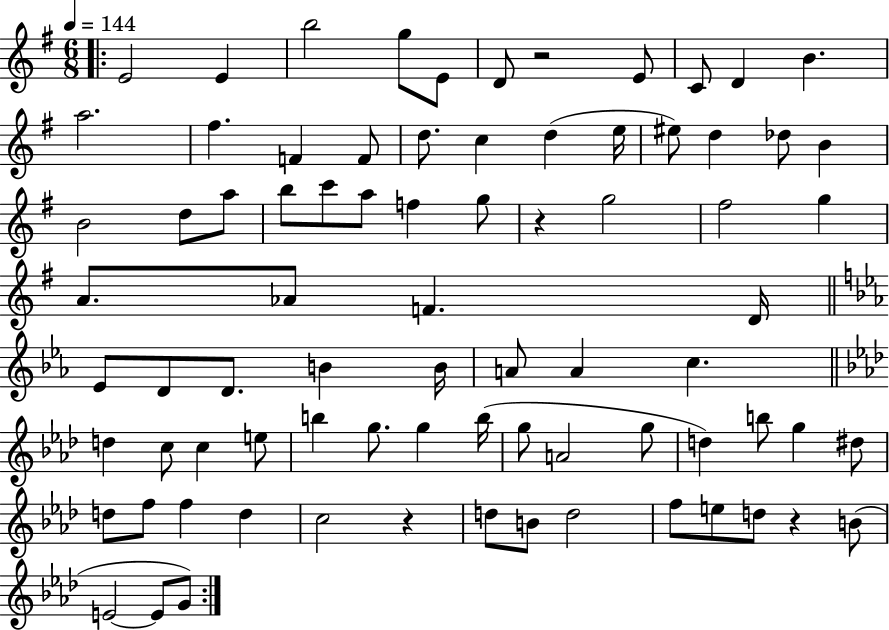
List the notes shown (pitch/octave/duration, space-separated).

E4/h E4/q B5/h G5/e E4/e D4/e R/h E4/e C4/e D4/q B4/q. A5/h. F#5/q. F4/q F4/e D5/e. C5/q D5/q E5/s E#5/e D5/q Db5/e B4/q B4/h D5/e A5/e B5/e C6/e A5/e F5/q G5/e R/q G5/h F#5/h G5/q A4/e. Ab4/e F4/q. D4/s Eb4/e D4/e D4/e. B4/q B4/s A4/e A4/q C5/q. D5/q C5/e C5/q E5/e B5/q G5/e. G5/q B5/s G5/e A4/h G5/e D5/q B5/e G5/q D#5/e D5/e F5/e F5/q D5/q C5/h R/q D5/e B4/e D5/h F5/e E5/e D5/e R/q B4/e E4/h E4/e G4/e